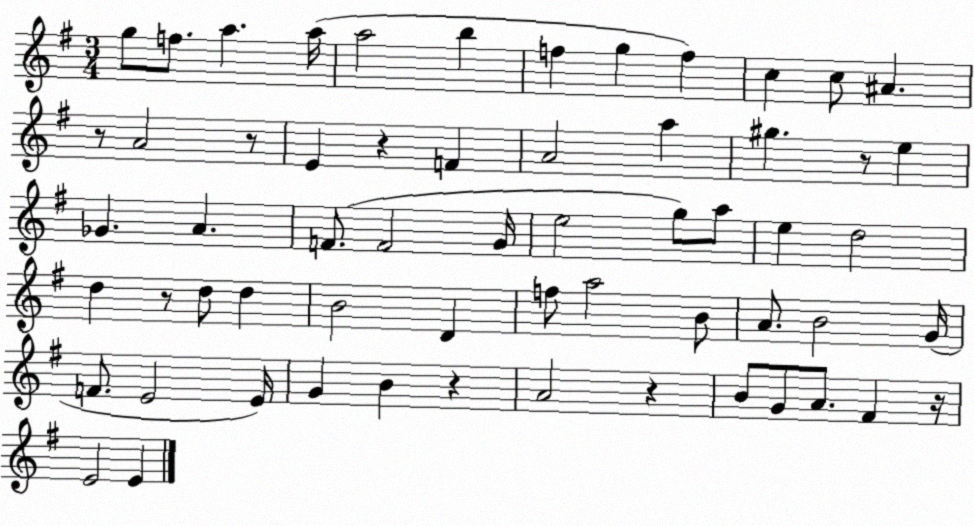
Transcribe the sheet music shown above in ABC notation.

X:1
T:
M:3/4
L:1/8
K:G
g =f3/2 a3 (a/2 | a4 b2 | =f2 g2 =f2) | c2 c ^A3 |
z A4 z | E2 z2 =F2 | A4 a2 | ^g3 z e2 |
_G3 A3 | (=F3/2 =F4 G/2 | e4 g) a | e2 d4 |
d2 z d d2 | B4 D2 | =f a4 B | A3/2 B4 (G/2 |
=F3/2 E4 E/2) | G2 B2 z2 | A4 z2 | B G A3/2 F2 z/2 |
E4 E2 |]